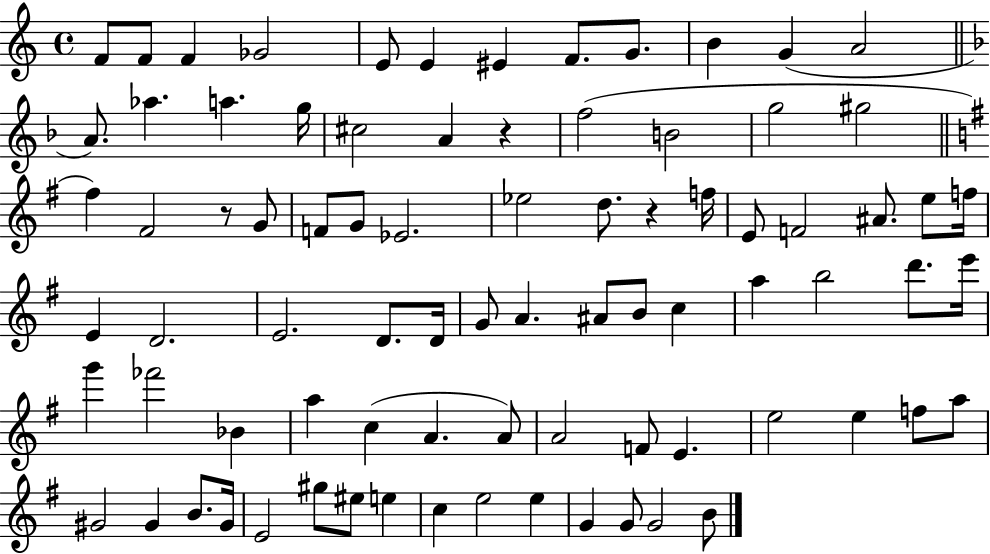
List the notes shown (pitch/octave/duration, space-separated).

F4/e F4/e F4/q Gb4/h E4/e E4/q E#4/q F4/e. G4/e. B4/q G4/q A4/h A4/e. Ab5/q. A5/q. G5/s C#5/h A4/q R/q F5/h B4/h G5/h G#5/h F#5/q F#4/h R/e G4/e F4/e G4/e Eb4/h. Eb5/h D5/e. R/q F5/s E4/e F4/h A#4/e. E5/e F5/s E4/q D4/h. E4/h. D4/e. D4/s G4/e A4/q. A#4/e B4/e C5/q A5/q B5/h D6/e. E6/s G6/q Fb6/h Bb4/q A5/q C5/q A4/q. A4/e A4/h F4/e E4/q. E5/h E5/q F5/e A5/e G#4/h G#4/q B4/e. G#4/s E4/h G#5/e E#5/e E5/q C5/q E5/h E5/q G4/q G4/e G4/h B4/e